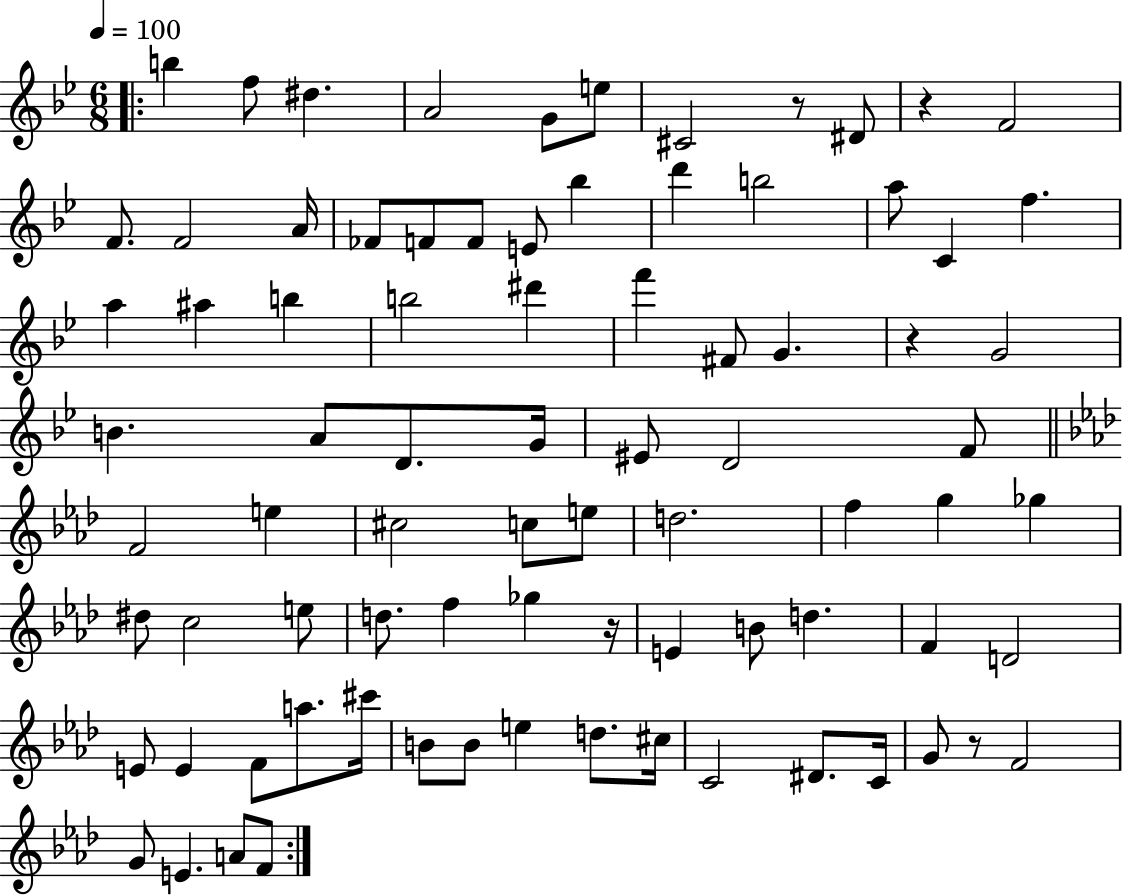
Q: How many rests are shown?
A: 5